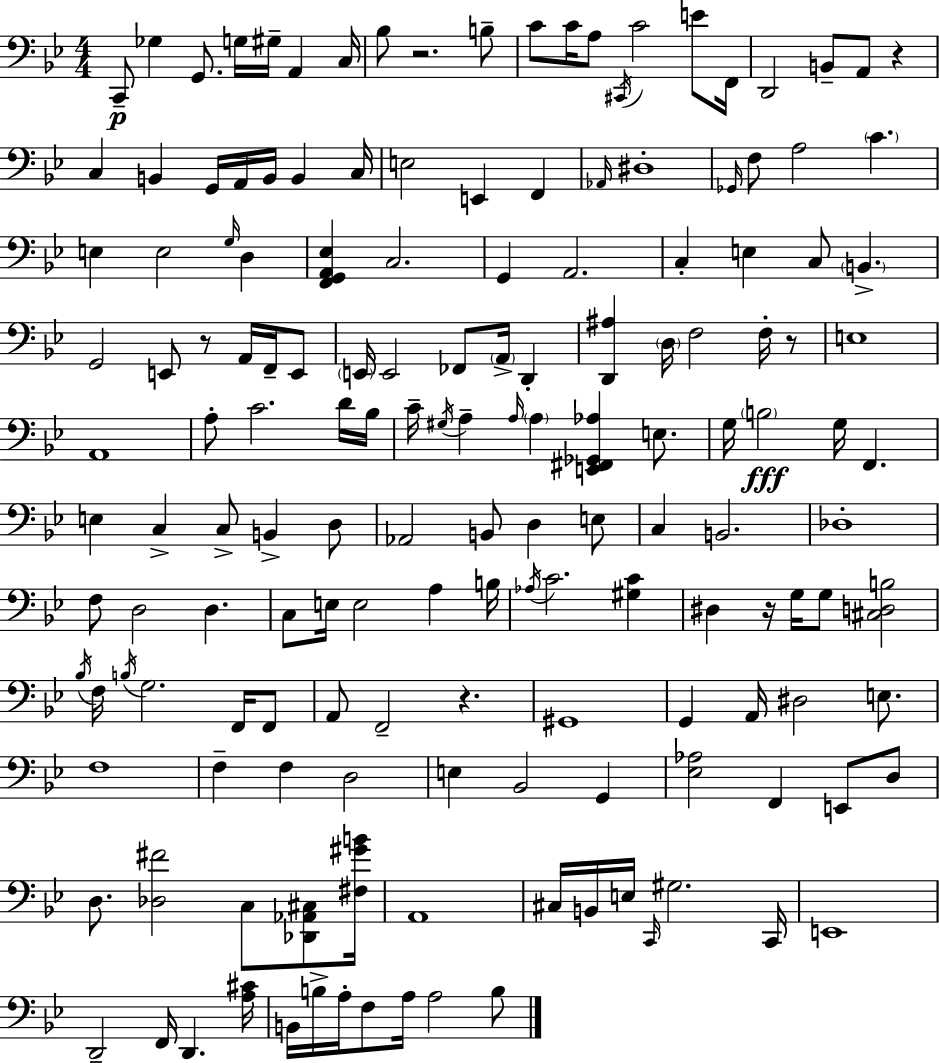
X:1
T:
M:4/4
L:1/8
K:Bb clef=bass
!p!!tenuto!C,, _G,2 =G,,3/2 =G,/2 !tenuto!^G,/2 A,,2 C,/2 | B, z6 !tenuto!=B, | C C/2 A, {/^C,,/2} =C4 =E F,,/2 | D,,4 !tenuto!=B,, A,, z2 |
C,2 =B,,2 G,,/2 A,,/2 =B,,/2 =B,,2 C,/2 | =E,4 =E,,2 F,,2 | {_A,,/2} .^D,8 | {_G,,/2} F, A,4 C3 |
=E,2 =E,4 {G,/2} D,2 | [F,,G,,A,,E,]2 C,6 | G,,2 A,,6 | .C,2 =E,2 C, !accent!=B,,3 |
G,,4 =E,, z A,,/2 !tenuto!F,,/2 =E,, | =E,,/2 =E,,4 _F,, !accent!A,,/2 .D,,2 | [D,,^A,]2 D,/2 F,4 .F,/2 z | =E,8 |
A,,8 | .A, C6 D/2 B,/2 | !tenuto!C/2 {/^G,/2} !tenuto!A,2 {A,/2} A,2 [=E,,^F,,_G,,_A,]2 =E,3/2 | G,/2 !fff!=B,4 G,/2 F,,3 |
=E,2 !accent!C,2 !accent!C, !accent!=B,,2 D, | _A,,4 =B,, D,2 =E, | C,2 =B,,6 | ._D,8 |
F, D,4 D,3 | C, =E,/2 =E,4 A,2 =B,/2 | {/_A,/2} C6 [^G,C]2 | ^D,2 z/2 G,/2 G, [^C,=D,=B,]4 |
{/B,/2} F,/2 {/=B,/2} G,6 F,,/2 F,, | A,, !tenuto!F,,4 z3 | ^G,,8 | G,,2 A,,/2 ^D,4 =E,3/2 |
F,8 | !tenuto!F,2 F,2 D,4 | =E,2 B,,4 G,,2 | [E,_A,]4 F,,2 =E,, D, |
D,3/2 [_D,^F]4 C, [_D,,_A,,^C,] [^F,^G=B]/2 | A,,8 | ^C,/2 =B,,/2 =E,/2 {=C,,/2} ^G,6 =C,,/2 | =E,,8 |
!tenuto!D,,4 F,,/2 D,,3 [A,^C]/2 | =B,,/2 !accent!=B,/2 .A,/2 F, A,/2 A,4 =B, |]